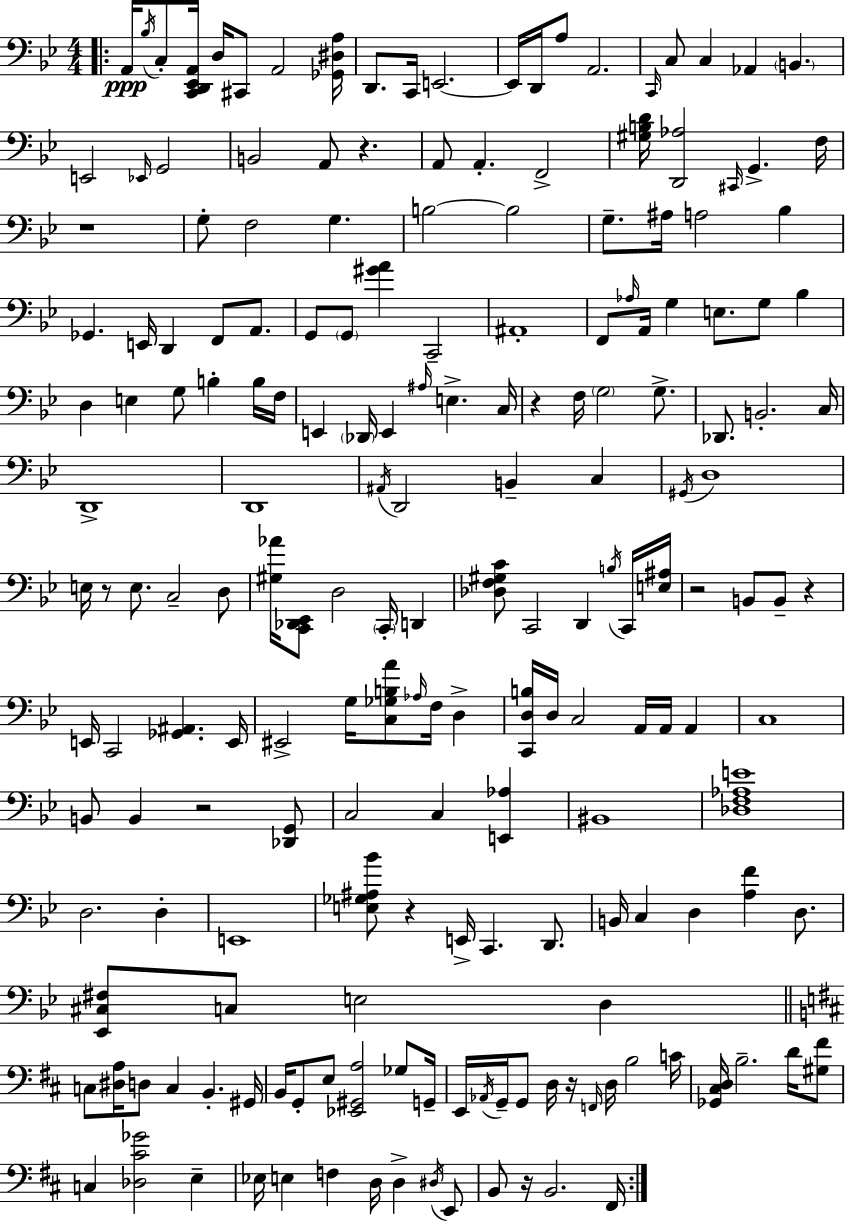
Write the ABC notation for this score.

X:1
T:
M:4/4
L:1/8
K:Gm clef=bass
|: !ppp!A,,/2 {/B,/2} .C, [C,,D,,E,,A,,]/2 D,/2 ^C,, A,,4 [_G,,^D,A,]/2 | D,,3/2 C,,/2 =E,,6- | =E,,/2 D,,/2 A, A,,6 | {C,,/2} C, C,2 _A,,2 =B,,3 |
=E,,4 {_E,,/2} G,,4 | =B,,4 A,, z3 | A,, .A,,3 !accent!F,,4 | [^G,=B,D]/2 [D,,_A,]4 {^C,,/2} !accent!=G,,3 F,/2 |
z8 | .G, F,4 G,3 | =B,4- =B,4 | !tenuto!G,3/2 ^A,/2 =A,4 B,2 |
_G,,3 =E,,/2 D,,2 F,, A,,3/2 | G,, G,, [^GA]2 !tenuto!C,,4 | .^A,,8 | F,, {_A,/2} =A,,/2 G,2 =E,3/2 G, B,2 |
D,2 =E,2 G, .=B,2 =B,/2 F,/2 | =E,,2 _D,,/2 =E,,2 {^A,/2} !accent!=E,3 C,/2 | z2 F,/2 G,4 !accent!G,3/2 | _D,,3/2 .=B,,6 C,/2 |
!accent!D,,8 | D,,8 | {/^A,,/2} D,,4 !tenuto!=B,,2 C,2 | {/^G,,/2} D,8 |
=E,/2 z =E,3/2 !tenuto!C,4 D, | [^G,_A]/2 [C,,_D,,E,,] =D,4 .C,,/2 =D,,2 | [_D,F,^G,C] C,,4 =D,,2 {/=B,/2} C,,/2 [=E,^A,]/2 | z4 =B,, !tenuto!=B,, z2 |
=E,,/2 C,,4 [_G,,^A,,]3 =E,,/2 | !accent!^E,,4 G,/2 [C,_G,=B,A] {_A,/2} F,/2 !accent!D,2 | [C,,D,=B,]/2 D,/2 C,4 A,,/2 A,,/2 A,,2 | C,8 |
=B,, =B,,2 z4 [_D,,G,,] | C,4 C,2 [=E,,_A,]2 | ^B,,8 | [_D,F,_A,=E]8 |
D,6 .D,2 | =E,,8 | [=E,_G,^A,B] z2 !accent!=E,,/2 C,,3 D,,3/2 | =B,,/2 C,2 D,2 [A,F]2 D,3/2 |
[E,,^C,^F,] =C, =E,4 D,2 ||
K:Bm clef=bass
=C, [^D,A,]/2 =D, =C,2 .B,,3 ^G,,/2 | B,,/2 .G,, E, [_E,,^G,,A,]4 _G, !tenuto!=G,,/2 | E,,/2 {/_A,,/2} !tenuto!G,,/2 G,, D,/2 z/2 {=F,,/2} D,/2 B,4 =C/2 | [_G,,C,D,]/2 !tenuto!B,6 D/2 [^G,F] |
=C,2 [_D,^C_G]4 !tenuto!E,2 | _E,/2 =E,2 =F,2 D,/2 !accent!D,2 {/^D,/2} =E,, | B,, z/2 B,,6 F,,/2 :|